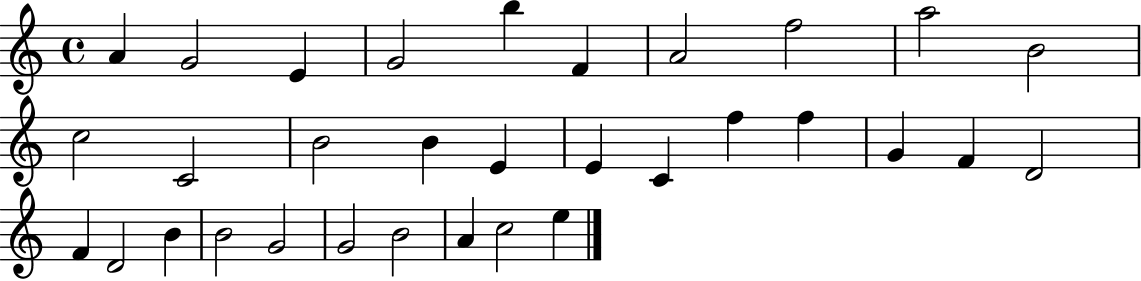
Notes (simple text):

A4/q G4/h E4/q G4/h B5/q F4/q A4/h F5/h A5/h B4/h C5/h C4/h B4/h B4/q E4/q E4/q C4/q F5/q F5/q G4/q F4/q D4/h F4/q D4/h B4/q B4/h G4/h G4/h B4/h A4/q C5/h E5/q